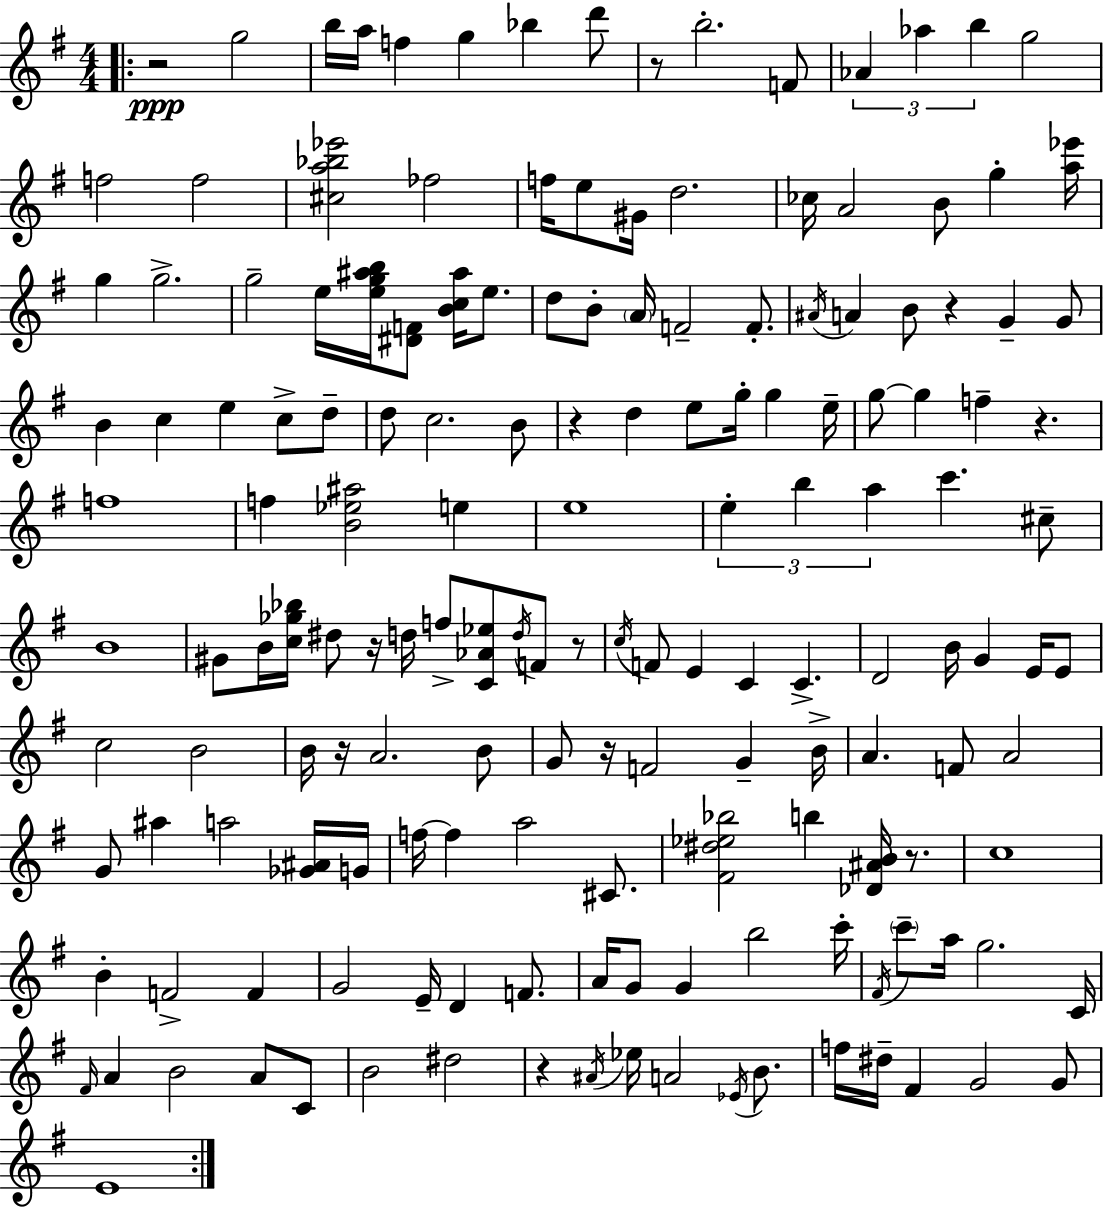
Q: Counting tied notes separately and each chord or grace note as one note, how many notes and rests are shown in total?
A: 161